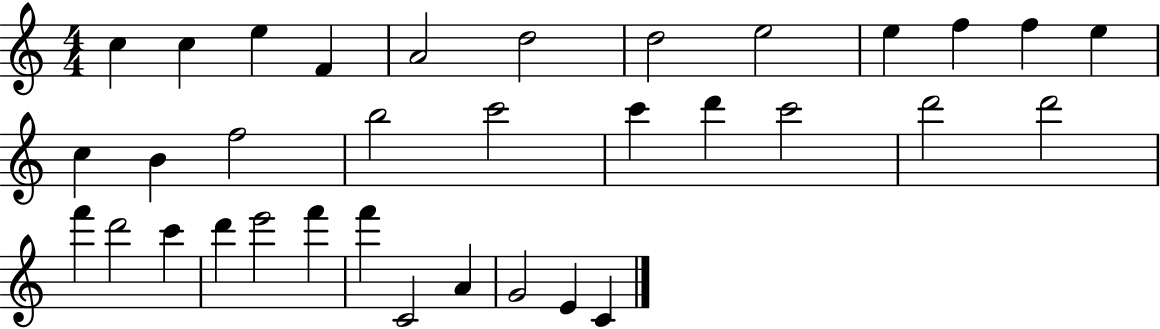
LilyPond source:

{
  \clef treble
  \numericTimeSignature
  \time 4/4
  \key c \major
  c''4 c''4 e''4 f'4 | a'2 d''2 | d''2 e''2 | e''4 f''4 f''4 e''4 | \break c''4 b'4 f''2 | b''2 c'''2 | c'''4 d'''4 c'''2 | d'''2 d'''2 | \break f'''4 d'''2 c'''4 | d'''4 e'''2 f'''4 | f'''4 c'2 a'4 | g'2 e'4 c'4 | \break \bar "|."
}